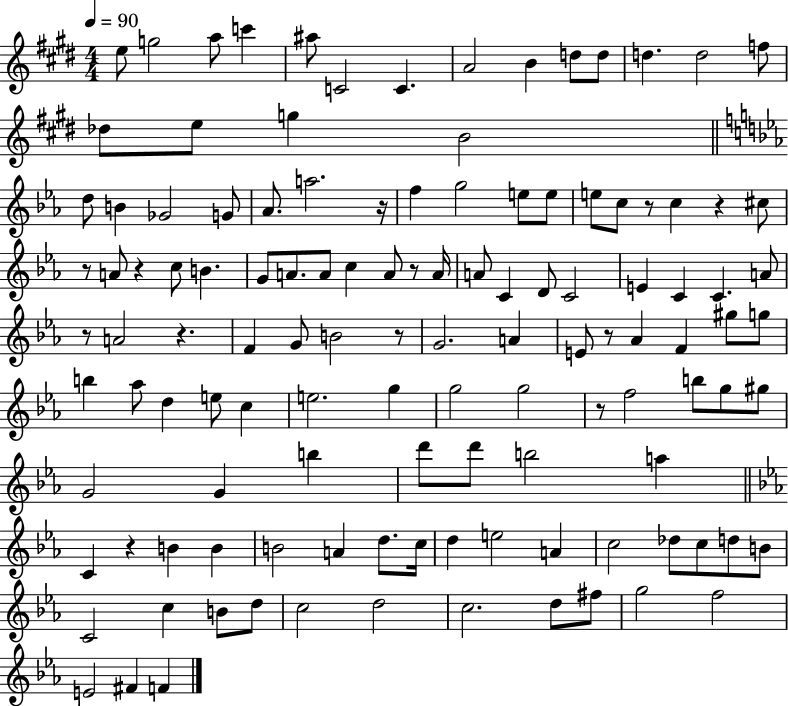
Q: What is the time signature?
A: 4/4